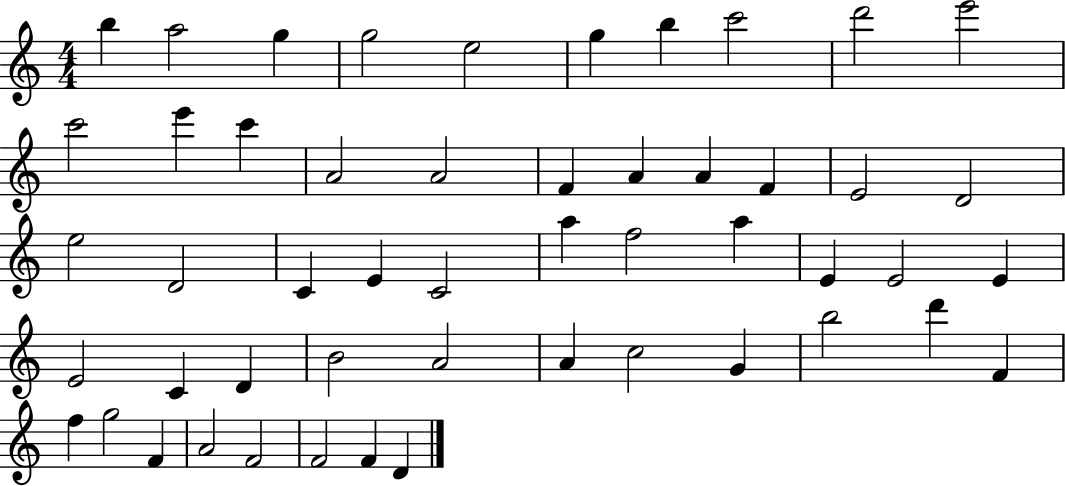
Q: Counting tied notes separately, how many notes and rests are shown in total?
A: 51